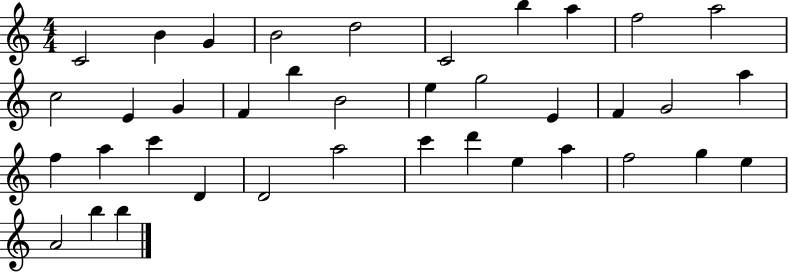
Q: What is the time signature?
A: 4/4